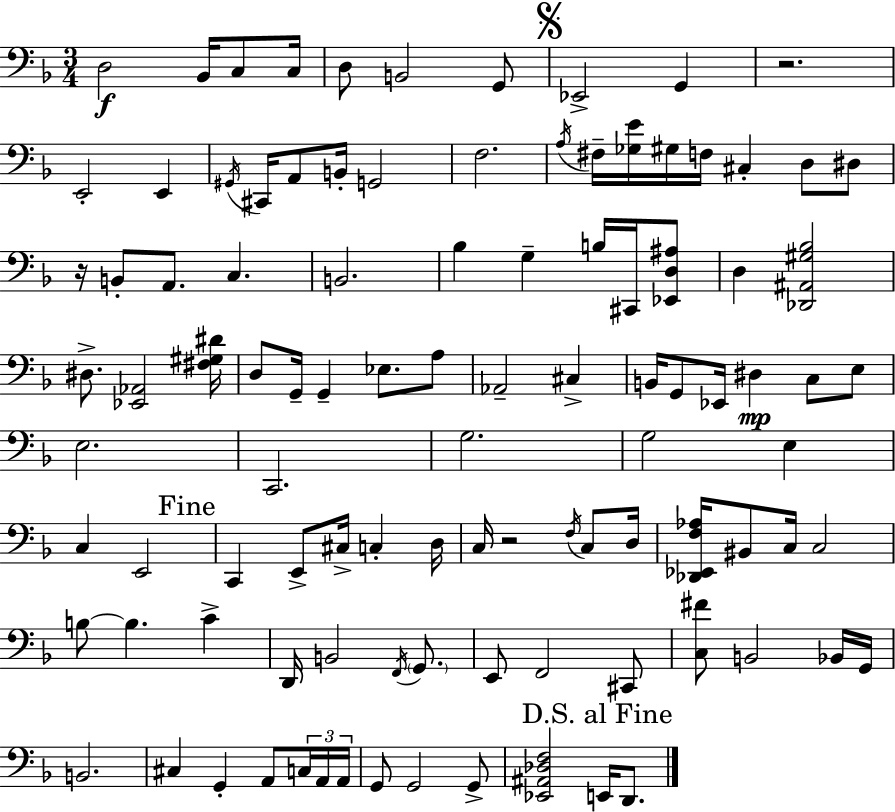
{
  \clef bass
  \numericTimeSignature
  \time 3/4
  \key d \minor
  d2\f bes,16 c8 c16 | d8 b,2 g,8 | \mark \markup { \musicglyph "scripts.segno" } ees,2-> g,4 | r2. | \break e,2-. e,4 | \acciaccatura { gis,16 } cis,16 a,8 b,16-. g,2 | f2. | \acciaccatura { a16 } fis16-- <ges e'>16 gis16 f16 cis4-. d8 dis8 | \break r16 b,8-. a,8. c4. | b,2. | bes4 g4-- b16 cis,16 <ees, d ais>8 | d4 <des, ais, gis bes>2 | \break dis8.-> <ees, aes,>2 <fis gis dis'>16 | d8 g,16-- g,4-- ees8. a8 | aes,2-- cis4-> | b,16 g,8 ees,16 dis4\mp c8 e8 | \break e2. | c,2. | g2. | g2 e4 | \break c4 e,2 | \once \override Score.RehearsalMark.break-visibility = #begin-of-line-invisible \once \override Score.RehearsalMark.self-alignment-X = #RIGHT \mark "Fine" c,4 e,8-> cis16-> c4-. d16 | c16 r2 \acciaccatura { f16 } c8 d16 | <des, ees, f aes>16 bis,8 c16 c2 | \break b8~ b4. c'4-> | d,16 b,2 \acciaccatura { f,16 } \parenthesize g,8. | e,8 f,2 cis,8 | <c fis'>8 b,2 bes,16 g,16 | \break b,2. | cis4 g,4-. a,8 \tuplet 3/2 { c16 a,16 a,16 } | g,8 g,2 g,8-> | <ees, ais, des f>2 e,16 d,8. | \break \once \override Score.RehearsalMark.break-visibility = #begin-of-line-invisible \once \override Score.RehearsalMark.self-alignment-X = #RIGHT \mark "D.S. al Fine" \bar "|."
}